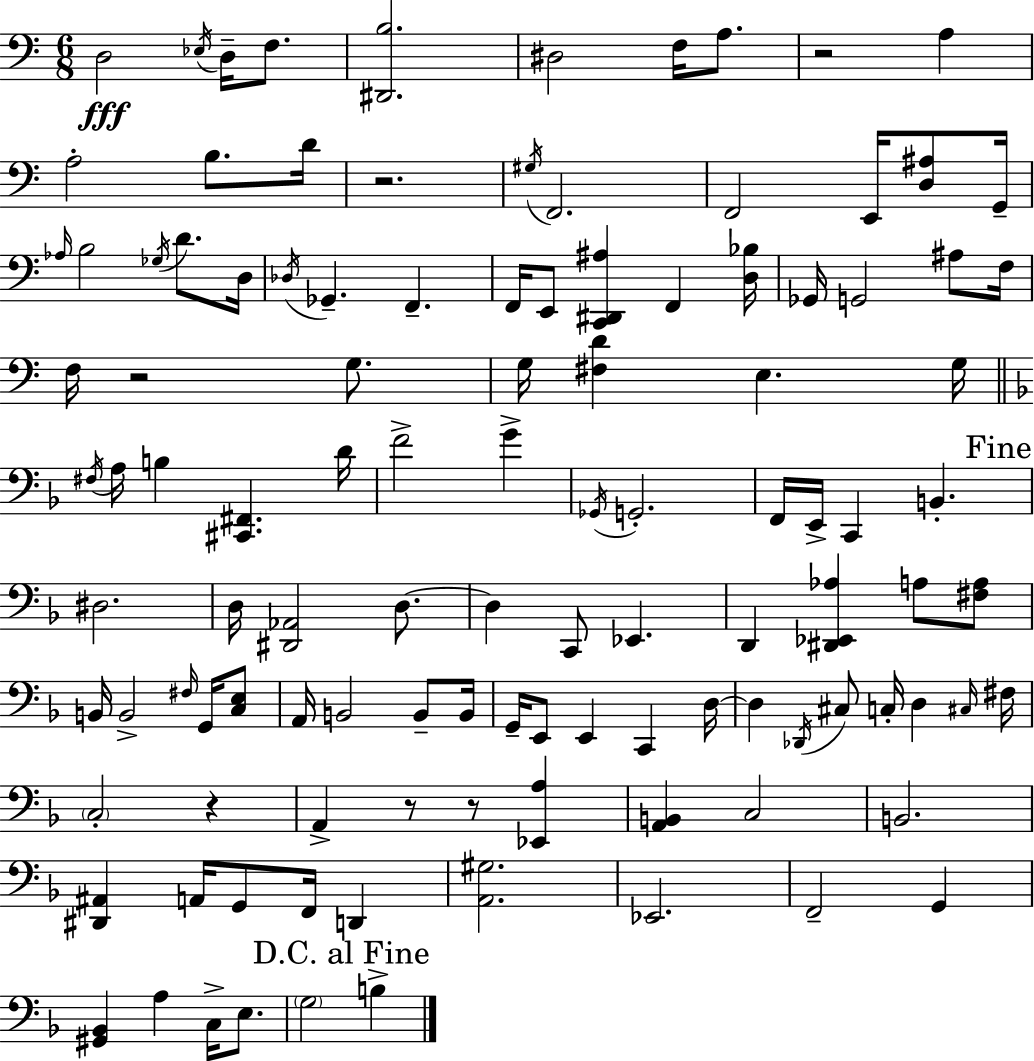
X:1
T:
M:6/8
L:1/8
K:Am clef=bass
!fff!D,4 {/_E,/2} !tenuto!D,/2 F,3/2 | [^D,,B,]6 | ^D,4 F,/2 A,3/2 | z4 A,2 |
.A,4 B,3/2 D/2 | z6 | {/^G,/2} F,,6 | F,,4 E,,/2 [D,^A,] !tenuto!G,,/2 |
{_A,/2} B,4 {/_G,/2} D3/2 D,/2 | {/_D,/2} !tenuto!_G,,3 !tenuto!F,,3 | F,,/2 E,, [C,,^D,,^A,]2 F,,2 [=D,_B,]/2 | _G,,/2 =G,,4 ^A, F,/2 |
F,/2 z4 G,3/2 | G,/2 [^F,D]2 E,3 G,/2 ||
K:F clef=bass
{/^F,/2} A,/2 =B,2 [^C,,^F,,]3 D/2 | !accent!F4 !accent!G2 | {/_G,,/2} .=G,,6 | F,,/2 !accent!E,,/2 C,,2 .=B,,3 "^Fine"|
^D,6 | D,/2 [^D,,_A,,]4 =D,3/2- | D,2 C,, _E,,3 | D,,2 [^D,,_E,,_A,]2 =A, [^F,=A,] |
=B,,/2 !accent!=B,,4 {^F,/2} G,,/2 [C,E,] | A,,/2 =B,,4 !tenuto!=B,, =B,,/2 | !tenuto!G,,/2 E,, E,,2 C,,2 D,/2- | D,2 {/_D,,/2} ^C, .=C,/2 =D,2 {^C,/2} ^F,/2 |
.C,4 z2 | !accent!A,,2 z z [_E,,A,]2 | [A,,=B,,]2 C,4 | =B,,6 |
[^D,,^A,,]2 =A,,/2 G,, F,,/2 =D,,2 | [A,,^G,]6 | _E,,6 | !tenuto!F,,4 G,,2 |
[^G,,B,,]2 A,2 !accent!C,/2 E,3/2 | G,4 !accent!=B,2 "^D.C. al Fine"|]